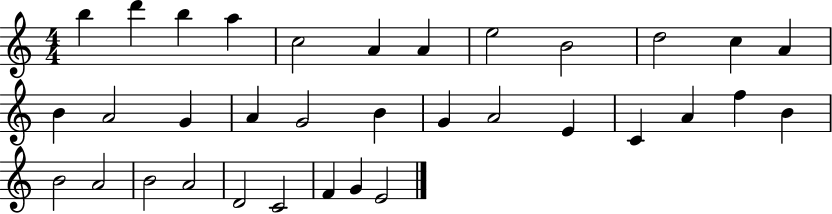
B5/q D6/q B5/q A5/q C5/h A4/q A4/q E5/h B4/h D5/h C5/q A4/q B4/q A4/h G4/q A4/q G4/h B4/q G4/q A4/h E4/q C4/q A4/q F5/q B4/q B4/h A4/h B4/h A4/h D4/h C4/h F4/q G4/q E4/h